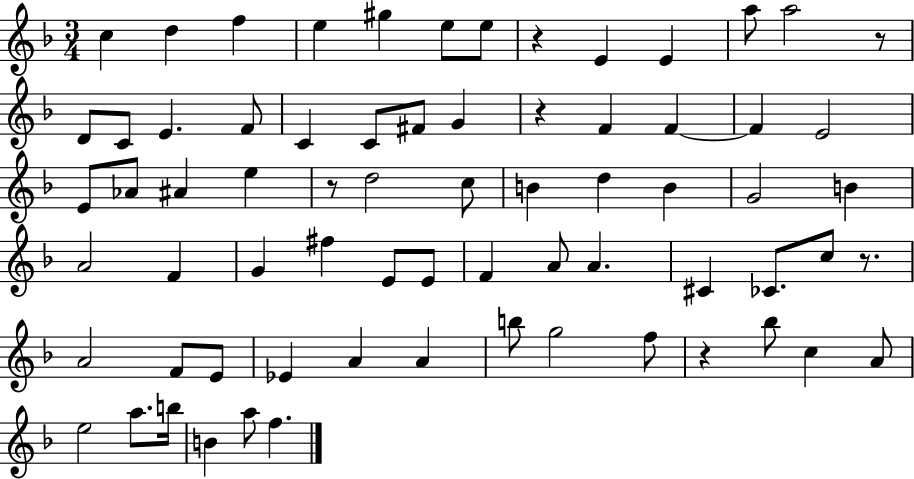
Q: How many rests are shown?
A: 6